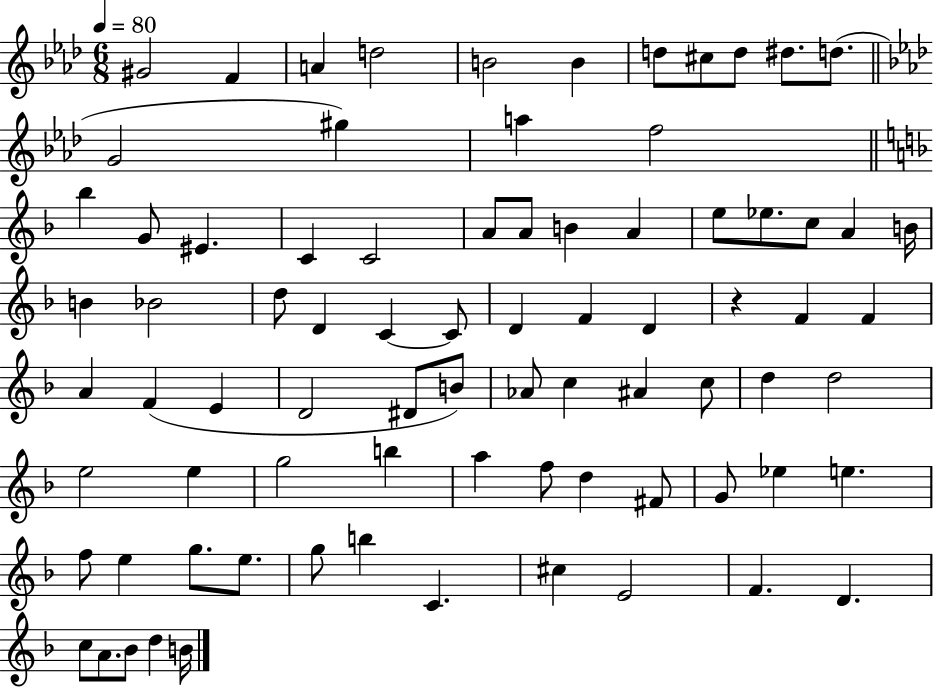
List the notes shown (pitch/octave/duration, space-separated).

G#4/h F4/q A4/q D5/h B4/h B4/q D5/e C#5/e D5/e D#5/e. D5/e. G4/h G#5/q A5/q F5/h Bb5/q G4/e E#4/q. C4/q C4/h A4/e A4/e B4/q A4/q E5/e Eb5/e. C5/e A4/q B4/s B4/q Bb4/h D5/e D4/q C4/q C4/e D4/q F4/q D4/q R/q F4/q F4/q A4/q F4/q E4/q D4/h D#4/e B4/e Ab4/e C5/q A#4/q C5/e D5/q D5/h E5/h E5/q G5/h B5/q A5/q F5/e D5/q F#4/e G4/e Eb5/q E5/q. F5/e E5/q G5/e. E5/e. G5/e B5/q C4/q. C#5/q E4/h F4/q. D4/q. C5/e A4/e. Bb4/e D5/q B4/s